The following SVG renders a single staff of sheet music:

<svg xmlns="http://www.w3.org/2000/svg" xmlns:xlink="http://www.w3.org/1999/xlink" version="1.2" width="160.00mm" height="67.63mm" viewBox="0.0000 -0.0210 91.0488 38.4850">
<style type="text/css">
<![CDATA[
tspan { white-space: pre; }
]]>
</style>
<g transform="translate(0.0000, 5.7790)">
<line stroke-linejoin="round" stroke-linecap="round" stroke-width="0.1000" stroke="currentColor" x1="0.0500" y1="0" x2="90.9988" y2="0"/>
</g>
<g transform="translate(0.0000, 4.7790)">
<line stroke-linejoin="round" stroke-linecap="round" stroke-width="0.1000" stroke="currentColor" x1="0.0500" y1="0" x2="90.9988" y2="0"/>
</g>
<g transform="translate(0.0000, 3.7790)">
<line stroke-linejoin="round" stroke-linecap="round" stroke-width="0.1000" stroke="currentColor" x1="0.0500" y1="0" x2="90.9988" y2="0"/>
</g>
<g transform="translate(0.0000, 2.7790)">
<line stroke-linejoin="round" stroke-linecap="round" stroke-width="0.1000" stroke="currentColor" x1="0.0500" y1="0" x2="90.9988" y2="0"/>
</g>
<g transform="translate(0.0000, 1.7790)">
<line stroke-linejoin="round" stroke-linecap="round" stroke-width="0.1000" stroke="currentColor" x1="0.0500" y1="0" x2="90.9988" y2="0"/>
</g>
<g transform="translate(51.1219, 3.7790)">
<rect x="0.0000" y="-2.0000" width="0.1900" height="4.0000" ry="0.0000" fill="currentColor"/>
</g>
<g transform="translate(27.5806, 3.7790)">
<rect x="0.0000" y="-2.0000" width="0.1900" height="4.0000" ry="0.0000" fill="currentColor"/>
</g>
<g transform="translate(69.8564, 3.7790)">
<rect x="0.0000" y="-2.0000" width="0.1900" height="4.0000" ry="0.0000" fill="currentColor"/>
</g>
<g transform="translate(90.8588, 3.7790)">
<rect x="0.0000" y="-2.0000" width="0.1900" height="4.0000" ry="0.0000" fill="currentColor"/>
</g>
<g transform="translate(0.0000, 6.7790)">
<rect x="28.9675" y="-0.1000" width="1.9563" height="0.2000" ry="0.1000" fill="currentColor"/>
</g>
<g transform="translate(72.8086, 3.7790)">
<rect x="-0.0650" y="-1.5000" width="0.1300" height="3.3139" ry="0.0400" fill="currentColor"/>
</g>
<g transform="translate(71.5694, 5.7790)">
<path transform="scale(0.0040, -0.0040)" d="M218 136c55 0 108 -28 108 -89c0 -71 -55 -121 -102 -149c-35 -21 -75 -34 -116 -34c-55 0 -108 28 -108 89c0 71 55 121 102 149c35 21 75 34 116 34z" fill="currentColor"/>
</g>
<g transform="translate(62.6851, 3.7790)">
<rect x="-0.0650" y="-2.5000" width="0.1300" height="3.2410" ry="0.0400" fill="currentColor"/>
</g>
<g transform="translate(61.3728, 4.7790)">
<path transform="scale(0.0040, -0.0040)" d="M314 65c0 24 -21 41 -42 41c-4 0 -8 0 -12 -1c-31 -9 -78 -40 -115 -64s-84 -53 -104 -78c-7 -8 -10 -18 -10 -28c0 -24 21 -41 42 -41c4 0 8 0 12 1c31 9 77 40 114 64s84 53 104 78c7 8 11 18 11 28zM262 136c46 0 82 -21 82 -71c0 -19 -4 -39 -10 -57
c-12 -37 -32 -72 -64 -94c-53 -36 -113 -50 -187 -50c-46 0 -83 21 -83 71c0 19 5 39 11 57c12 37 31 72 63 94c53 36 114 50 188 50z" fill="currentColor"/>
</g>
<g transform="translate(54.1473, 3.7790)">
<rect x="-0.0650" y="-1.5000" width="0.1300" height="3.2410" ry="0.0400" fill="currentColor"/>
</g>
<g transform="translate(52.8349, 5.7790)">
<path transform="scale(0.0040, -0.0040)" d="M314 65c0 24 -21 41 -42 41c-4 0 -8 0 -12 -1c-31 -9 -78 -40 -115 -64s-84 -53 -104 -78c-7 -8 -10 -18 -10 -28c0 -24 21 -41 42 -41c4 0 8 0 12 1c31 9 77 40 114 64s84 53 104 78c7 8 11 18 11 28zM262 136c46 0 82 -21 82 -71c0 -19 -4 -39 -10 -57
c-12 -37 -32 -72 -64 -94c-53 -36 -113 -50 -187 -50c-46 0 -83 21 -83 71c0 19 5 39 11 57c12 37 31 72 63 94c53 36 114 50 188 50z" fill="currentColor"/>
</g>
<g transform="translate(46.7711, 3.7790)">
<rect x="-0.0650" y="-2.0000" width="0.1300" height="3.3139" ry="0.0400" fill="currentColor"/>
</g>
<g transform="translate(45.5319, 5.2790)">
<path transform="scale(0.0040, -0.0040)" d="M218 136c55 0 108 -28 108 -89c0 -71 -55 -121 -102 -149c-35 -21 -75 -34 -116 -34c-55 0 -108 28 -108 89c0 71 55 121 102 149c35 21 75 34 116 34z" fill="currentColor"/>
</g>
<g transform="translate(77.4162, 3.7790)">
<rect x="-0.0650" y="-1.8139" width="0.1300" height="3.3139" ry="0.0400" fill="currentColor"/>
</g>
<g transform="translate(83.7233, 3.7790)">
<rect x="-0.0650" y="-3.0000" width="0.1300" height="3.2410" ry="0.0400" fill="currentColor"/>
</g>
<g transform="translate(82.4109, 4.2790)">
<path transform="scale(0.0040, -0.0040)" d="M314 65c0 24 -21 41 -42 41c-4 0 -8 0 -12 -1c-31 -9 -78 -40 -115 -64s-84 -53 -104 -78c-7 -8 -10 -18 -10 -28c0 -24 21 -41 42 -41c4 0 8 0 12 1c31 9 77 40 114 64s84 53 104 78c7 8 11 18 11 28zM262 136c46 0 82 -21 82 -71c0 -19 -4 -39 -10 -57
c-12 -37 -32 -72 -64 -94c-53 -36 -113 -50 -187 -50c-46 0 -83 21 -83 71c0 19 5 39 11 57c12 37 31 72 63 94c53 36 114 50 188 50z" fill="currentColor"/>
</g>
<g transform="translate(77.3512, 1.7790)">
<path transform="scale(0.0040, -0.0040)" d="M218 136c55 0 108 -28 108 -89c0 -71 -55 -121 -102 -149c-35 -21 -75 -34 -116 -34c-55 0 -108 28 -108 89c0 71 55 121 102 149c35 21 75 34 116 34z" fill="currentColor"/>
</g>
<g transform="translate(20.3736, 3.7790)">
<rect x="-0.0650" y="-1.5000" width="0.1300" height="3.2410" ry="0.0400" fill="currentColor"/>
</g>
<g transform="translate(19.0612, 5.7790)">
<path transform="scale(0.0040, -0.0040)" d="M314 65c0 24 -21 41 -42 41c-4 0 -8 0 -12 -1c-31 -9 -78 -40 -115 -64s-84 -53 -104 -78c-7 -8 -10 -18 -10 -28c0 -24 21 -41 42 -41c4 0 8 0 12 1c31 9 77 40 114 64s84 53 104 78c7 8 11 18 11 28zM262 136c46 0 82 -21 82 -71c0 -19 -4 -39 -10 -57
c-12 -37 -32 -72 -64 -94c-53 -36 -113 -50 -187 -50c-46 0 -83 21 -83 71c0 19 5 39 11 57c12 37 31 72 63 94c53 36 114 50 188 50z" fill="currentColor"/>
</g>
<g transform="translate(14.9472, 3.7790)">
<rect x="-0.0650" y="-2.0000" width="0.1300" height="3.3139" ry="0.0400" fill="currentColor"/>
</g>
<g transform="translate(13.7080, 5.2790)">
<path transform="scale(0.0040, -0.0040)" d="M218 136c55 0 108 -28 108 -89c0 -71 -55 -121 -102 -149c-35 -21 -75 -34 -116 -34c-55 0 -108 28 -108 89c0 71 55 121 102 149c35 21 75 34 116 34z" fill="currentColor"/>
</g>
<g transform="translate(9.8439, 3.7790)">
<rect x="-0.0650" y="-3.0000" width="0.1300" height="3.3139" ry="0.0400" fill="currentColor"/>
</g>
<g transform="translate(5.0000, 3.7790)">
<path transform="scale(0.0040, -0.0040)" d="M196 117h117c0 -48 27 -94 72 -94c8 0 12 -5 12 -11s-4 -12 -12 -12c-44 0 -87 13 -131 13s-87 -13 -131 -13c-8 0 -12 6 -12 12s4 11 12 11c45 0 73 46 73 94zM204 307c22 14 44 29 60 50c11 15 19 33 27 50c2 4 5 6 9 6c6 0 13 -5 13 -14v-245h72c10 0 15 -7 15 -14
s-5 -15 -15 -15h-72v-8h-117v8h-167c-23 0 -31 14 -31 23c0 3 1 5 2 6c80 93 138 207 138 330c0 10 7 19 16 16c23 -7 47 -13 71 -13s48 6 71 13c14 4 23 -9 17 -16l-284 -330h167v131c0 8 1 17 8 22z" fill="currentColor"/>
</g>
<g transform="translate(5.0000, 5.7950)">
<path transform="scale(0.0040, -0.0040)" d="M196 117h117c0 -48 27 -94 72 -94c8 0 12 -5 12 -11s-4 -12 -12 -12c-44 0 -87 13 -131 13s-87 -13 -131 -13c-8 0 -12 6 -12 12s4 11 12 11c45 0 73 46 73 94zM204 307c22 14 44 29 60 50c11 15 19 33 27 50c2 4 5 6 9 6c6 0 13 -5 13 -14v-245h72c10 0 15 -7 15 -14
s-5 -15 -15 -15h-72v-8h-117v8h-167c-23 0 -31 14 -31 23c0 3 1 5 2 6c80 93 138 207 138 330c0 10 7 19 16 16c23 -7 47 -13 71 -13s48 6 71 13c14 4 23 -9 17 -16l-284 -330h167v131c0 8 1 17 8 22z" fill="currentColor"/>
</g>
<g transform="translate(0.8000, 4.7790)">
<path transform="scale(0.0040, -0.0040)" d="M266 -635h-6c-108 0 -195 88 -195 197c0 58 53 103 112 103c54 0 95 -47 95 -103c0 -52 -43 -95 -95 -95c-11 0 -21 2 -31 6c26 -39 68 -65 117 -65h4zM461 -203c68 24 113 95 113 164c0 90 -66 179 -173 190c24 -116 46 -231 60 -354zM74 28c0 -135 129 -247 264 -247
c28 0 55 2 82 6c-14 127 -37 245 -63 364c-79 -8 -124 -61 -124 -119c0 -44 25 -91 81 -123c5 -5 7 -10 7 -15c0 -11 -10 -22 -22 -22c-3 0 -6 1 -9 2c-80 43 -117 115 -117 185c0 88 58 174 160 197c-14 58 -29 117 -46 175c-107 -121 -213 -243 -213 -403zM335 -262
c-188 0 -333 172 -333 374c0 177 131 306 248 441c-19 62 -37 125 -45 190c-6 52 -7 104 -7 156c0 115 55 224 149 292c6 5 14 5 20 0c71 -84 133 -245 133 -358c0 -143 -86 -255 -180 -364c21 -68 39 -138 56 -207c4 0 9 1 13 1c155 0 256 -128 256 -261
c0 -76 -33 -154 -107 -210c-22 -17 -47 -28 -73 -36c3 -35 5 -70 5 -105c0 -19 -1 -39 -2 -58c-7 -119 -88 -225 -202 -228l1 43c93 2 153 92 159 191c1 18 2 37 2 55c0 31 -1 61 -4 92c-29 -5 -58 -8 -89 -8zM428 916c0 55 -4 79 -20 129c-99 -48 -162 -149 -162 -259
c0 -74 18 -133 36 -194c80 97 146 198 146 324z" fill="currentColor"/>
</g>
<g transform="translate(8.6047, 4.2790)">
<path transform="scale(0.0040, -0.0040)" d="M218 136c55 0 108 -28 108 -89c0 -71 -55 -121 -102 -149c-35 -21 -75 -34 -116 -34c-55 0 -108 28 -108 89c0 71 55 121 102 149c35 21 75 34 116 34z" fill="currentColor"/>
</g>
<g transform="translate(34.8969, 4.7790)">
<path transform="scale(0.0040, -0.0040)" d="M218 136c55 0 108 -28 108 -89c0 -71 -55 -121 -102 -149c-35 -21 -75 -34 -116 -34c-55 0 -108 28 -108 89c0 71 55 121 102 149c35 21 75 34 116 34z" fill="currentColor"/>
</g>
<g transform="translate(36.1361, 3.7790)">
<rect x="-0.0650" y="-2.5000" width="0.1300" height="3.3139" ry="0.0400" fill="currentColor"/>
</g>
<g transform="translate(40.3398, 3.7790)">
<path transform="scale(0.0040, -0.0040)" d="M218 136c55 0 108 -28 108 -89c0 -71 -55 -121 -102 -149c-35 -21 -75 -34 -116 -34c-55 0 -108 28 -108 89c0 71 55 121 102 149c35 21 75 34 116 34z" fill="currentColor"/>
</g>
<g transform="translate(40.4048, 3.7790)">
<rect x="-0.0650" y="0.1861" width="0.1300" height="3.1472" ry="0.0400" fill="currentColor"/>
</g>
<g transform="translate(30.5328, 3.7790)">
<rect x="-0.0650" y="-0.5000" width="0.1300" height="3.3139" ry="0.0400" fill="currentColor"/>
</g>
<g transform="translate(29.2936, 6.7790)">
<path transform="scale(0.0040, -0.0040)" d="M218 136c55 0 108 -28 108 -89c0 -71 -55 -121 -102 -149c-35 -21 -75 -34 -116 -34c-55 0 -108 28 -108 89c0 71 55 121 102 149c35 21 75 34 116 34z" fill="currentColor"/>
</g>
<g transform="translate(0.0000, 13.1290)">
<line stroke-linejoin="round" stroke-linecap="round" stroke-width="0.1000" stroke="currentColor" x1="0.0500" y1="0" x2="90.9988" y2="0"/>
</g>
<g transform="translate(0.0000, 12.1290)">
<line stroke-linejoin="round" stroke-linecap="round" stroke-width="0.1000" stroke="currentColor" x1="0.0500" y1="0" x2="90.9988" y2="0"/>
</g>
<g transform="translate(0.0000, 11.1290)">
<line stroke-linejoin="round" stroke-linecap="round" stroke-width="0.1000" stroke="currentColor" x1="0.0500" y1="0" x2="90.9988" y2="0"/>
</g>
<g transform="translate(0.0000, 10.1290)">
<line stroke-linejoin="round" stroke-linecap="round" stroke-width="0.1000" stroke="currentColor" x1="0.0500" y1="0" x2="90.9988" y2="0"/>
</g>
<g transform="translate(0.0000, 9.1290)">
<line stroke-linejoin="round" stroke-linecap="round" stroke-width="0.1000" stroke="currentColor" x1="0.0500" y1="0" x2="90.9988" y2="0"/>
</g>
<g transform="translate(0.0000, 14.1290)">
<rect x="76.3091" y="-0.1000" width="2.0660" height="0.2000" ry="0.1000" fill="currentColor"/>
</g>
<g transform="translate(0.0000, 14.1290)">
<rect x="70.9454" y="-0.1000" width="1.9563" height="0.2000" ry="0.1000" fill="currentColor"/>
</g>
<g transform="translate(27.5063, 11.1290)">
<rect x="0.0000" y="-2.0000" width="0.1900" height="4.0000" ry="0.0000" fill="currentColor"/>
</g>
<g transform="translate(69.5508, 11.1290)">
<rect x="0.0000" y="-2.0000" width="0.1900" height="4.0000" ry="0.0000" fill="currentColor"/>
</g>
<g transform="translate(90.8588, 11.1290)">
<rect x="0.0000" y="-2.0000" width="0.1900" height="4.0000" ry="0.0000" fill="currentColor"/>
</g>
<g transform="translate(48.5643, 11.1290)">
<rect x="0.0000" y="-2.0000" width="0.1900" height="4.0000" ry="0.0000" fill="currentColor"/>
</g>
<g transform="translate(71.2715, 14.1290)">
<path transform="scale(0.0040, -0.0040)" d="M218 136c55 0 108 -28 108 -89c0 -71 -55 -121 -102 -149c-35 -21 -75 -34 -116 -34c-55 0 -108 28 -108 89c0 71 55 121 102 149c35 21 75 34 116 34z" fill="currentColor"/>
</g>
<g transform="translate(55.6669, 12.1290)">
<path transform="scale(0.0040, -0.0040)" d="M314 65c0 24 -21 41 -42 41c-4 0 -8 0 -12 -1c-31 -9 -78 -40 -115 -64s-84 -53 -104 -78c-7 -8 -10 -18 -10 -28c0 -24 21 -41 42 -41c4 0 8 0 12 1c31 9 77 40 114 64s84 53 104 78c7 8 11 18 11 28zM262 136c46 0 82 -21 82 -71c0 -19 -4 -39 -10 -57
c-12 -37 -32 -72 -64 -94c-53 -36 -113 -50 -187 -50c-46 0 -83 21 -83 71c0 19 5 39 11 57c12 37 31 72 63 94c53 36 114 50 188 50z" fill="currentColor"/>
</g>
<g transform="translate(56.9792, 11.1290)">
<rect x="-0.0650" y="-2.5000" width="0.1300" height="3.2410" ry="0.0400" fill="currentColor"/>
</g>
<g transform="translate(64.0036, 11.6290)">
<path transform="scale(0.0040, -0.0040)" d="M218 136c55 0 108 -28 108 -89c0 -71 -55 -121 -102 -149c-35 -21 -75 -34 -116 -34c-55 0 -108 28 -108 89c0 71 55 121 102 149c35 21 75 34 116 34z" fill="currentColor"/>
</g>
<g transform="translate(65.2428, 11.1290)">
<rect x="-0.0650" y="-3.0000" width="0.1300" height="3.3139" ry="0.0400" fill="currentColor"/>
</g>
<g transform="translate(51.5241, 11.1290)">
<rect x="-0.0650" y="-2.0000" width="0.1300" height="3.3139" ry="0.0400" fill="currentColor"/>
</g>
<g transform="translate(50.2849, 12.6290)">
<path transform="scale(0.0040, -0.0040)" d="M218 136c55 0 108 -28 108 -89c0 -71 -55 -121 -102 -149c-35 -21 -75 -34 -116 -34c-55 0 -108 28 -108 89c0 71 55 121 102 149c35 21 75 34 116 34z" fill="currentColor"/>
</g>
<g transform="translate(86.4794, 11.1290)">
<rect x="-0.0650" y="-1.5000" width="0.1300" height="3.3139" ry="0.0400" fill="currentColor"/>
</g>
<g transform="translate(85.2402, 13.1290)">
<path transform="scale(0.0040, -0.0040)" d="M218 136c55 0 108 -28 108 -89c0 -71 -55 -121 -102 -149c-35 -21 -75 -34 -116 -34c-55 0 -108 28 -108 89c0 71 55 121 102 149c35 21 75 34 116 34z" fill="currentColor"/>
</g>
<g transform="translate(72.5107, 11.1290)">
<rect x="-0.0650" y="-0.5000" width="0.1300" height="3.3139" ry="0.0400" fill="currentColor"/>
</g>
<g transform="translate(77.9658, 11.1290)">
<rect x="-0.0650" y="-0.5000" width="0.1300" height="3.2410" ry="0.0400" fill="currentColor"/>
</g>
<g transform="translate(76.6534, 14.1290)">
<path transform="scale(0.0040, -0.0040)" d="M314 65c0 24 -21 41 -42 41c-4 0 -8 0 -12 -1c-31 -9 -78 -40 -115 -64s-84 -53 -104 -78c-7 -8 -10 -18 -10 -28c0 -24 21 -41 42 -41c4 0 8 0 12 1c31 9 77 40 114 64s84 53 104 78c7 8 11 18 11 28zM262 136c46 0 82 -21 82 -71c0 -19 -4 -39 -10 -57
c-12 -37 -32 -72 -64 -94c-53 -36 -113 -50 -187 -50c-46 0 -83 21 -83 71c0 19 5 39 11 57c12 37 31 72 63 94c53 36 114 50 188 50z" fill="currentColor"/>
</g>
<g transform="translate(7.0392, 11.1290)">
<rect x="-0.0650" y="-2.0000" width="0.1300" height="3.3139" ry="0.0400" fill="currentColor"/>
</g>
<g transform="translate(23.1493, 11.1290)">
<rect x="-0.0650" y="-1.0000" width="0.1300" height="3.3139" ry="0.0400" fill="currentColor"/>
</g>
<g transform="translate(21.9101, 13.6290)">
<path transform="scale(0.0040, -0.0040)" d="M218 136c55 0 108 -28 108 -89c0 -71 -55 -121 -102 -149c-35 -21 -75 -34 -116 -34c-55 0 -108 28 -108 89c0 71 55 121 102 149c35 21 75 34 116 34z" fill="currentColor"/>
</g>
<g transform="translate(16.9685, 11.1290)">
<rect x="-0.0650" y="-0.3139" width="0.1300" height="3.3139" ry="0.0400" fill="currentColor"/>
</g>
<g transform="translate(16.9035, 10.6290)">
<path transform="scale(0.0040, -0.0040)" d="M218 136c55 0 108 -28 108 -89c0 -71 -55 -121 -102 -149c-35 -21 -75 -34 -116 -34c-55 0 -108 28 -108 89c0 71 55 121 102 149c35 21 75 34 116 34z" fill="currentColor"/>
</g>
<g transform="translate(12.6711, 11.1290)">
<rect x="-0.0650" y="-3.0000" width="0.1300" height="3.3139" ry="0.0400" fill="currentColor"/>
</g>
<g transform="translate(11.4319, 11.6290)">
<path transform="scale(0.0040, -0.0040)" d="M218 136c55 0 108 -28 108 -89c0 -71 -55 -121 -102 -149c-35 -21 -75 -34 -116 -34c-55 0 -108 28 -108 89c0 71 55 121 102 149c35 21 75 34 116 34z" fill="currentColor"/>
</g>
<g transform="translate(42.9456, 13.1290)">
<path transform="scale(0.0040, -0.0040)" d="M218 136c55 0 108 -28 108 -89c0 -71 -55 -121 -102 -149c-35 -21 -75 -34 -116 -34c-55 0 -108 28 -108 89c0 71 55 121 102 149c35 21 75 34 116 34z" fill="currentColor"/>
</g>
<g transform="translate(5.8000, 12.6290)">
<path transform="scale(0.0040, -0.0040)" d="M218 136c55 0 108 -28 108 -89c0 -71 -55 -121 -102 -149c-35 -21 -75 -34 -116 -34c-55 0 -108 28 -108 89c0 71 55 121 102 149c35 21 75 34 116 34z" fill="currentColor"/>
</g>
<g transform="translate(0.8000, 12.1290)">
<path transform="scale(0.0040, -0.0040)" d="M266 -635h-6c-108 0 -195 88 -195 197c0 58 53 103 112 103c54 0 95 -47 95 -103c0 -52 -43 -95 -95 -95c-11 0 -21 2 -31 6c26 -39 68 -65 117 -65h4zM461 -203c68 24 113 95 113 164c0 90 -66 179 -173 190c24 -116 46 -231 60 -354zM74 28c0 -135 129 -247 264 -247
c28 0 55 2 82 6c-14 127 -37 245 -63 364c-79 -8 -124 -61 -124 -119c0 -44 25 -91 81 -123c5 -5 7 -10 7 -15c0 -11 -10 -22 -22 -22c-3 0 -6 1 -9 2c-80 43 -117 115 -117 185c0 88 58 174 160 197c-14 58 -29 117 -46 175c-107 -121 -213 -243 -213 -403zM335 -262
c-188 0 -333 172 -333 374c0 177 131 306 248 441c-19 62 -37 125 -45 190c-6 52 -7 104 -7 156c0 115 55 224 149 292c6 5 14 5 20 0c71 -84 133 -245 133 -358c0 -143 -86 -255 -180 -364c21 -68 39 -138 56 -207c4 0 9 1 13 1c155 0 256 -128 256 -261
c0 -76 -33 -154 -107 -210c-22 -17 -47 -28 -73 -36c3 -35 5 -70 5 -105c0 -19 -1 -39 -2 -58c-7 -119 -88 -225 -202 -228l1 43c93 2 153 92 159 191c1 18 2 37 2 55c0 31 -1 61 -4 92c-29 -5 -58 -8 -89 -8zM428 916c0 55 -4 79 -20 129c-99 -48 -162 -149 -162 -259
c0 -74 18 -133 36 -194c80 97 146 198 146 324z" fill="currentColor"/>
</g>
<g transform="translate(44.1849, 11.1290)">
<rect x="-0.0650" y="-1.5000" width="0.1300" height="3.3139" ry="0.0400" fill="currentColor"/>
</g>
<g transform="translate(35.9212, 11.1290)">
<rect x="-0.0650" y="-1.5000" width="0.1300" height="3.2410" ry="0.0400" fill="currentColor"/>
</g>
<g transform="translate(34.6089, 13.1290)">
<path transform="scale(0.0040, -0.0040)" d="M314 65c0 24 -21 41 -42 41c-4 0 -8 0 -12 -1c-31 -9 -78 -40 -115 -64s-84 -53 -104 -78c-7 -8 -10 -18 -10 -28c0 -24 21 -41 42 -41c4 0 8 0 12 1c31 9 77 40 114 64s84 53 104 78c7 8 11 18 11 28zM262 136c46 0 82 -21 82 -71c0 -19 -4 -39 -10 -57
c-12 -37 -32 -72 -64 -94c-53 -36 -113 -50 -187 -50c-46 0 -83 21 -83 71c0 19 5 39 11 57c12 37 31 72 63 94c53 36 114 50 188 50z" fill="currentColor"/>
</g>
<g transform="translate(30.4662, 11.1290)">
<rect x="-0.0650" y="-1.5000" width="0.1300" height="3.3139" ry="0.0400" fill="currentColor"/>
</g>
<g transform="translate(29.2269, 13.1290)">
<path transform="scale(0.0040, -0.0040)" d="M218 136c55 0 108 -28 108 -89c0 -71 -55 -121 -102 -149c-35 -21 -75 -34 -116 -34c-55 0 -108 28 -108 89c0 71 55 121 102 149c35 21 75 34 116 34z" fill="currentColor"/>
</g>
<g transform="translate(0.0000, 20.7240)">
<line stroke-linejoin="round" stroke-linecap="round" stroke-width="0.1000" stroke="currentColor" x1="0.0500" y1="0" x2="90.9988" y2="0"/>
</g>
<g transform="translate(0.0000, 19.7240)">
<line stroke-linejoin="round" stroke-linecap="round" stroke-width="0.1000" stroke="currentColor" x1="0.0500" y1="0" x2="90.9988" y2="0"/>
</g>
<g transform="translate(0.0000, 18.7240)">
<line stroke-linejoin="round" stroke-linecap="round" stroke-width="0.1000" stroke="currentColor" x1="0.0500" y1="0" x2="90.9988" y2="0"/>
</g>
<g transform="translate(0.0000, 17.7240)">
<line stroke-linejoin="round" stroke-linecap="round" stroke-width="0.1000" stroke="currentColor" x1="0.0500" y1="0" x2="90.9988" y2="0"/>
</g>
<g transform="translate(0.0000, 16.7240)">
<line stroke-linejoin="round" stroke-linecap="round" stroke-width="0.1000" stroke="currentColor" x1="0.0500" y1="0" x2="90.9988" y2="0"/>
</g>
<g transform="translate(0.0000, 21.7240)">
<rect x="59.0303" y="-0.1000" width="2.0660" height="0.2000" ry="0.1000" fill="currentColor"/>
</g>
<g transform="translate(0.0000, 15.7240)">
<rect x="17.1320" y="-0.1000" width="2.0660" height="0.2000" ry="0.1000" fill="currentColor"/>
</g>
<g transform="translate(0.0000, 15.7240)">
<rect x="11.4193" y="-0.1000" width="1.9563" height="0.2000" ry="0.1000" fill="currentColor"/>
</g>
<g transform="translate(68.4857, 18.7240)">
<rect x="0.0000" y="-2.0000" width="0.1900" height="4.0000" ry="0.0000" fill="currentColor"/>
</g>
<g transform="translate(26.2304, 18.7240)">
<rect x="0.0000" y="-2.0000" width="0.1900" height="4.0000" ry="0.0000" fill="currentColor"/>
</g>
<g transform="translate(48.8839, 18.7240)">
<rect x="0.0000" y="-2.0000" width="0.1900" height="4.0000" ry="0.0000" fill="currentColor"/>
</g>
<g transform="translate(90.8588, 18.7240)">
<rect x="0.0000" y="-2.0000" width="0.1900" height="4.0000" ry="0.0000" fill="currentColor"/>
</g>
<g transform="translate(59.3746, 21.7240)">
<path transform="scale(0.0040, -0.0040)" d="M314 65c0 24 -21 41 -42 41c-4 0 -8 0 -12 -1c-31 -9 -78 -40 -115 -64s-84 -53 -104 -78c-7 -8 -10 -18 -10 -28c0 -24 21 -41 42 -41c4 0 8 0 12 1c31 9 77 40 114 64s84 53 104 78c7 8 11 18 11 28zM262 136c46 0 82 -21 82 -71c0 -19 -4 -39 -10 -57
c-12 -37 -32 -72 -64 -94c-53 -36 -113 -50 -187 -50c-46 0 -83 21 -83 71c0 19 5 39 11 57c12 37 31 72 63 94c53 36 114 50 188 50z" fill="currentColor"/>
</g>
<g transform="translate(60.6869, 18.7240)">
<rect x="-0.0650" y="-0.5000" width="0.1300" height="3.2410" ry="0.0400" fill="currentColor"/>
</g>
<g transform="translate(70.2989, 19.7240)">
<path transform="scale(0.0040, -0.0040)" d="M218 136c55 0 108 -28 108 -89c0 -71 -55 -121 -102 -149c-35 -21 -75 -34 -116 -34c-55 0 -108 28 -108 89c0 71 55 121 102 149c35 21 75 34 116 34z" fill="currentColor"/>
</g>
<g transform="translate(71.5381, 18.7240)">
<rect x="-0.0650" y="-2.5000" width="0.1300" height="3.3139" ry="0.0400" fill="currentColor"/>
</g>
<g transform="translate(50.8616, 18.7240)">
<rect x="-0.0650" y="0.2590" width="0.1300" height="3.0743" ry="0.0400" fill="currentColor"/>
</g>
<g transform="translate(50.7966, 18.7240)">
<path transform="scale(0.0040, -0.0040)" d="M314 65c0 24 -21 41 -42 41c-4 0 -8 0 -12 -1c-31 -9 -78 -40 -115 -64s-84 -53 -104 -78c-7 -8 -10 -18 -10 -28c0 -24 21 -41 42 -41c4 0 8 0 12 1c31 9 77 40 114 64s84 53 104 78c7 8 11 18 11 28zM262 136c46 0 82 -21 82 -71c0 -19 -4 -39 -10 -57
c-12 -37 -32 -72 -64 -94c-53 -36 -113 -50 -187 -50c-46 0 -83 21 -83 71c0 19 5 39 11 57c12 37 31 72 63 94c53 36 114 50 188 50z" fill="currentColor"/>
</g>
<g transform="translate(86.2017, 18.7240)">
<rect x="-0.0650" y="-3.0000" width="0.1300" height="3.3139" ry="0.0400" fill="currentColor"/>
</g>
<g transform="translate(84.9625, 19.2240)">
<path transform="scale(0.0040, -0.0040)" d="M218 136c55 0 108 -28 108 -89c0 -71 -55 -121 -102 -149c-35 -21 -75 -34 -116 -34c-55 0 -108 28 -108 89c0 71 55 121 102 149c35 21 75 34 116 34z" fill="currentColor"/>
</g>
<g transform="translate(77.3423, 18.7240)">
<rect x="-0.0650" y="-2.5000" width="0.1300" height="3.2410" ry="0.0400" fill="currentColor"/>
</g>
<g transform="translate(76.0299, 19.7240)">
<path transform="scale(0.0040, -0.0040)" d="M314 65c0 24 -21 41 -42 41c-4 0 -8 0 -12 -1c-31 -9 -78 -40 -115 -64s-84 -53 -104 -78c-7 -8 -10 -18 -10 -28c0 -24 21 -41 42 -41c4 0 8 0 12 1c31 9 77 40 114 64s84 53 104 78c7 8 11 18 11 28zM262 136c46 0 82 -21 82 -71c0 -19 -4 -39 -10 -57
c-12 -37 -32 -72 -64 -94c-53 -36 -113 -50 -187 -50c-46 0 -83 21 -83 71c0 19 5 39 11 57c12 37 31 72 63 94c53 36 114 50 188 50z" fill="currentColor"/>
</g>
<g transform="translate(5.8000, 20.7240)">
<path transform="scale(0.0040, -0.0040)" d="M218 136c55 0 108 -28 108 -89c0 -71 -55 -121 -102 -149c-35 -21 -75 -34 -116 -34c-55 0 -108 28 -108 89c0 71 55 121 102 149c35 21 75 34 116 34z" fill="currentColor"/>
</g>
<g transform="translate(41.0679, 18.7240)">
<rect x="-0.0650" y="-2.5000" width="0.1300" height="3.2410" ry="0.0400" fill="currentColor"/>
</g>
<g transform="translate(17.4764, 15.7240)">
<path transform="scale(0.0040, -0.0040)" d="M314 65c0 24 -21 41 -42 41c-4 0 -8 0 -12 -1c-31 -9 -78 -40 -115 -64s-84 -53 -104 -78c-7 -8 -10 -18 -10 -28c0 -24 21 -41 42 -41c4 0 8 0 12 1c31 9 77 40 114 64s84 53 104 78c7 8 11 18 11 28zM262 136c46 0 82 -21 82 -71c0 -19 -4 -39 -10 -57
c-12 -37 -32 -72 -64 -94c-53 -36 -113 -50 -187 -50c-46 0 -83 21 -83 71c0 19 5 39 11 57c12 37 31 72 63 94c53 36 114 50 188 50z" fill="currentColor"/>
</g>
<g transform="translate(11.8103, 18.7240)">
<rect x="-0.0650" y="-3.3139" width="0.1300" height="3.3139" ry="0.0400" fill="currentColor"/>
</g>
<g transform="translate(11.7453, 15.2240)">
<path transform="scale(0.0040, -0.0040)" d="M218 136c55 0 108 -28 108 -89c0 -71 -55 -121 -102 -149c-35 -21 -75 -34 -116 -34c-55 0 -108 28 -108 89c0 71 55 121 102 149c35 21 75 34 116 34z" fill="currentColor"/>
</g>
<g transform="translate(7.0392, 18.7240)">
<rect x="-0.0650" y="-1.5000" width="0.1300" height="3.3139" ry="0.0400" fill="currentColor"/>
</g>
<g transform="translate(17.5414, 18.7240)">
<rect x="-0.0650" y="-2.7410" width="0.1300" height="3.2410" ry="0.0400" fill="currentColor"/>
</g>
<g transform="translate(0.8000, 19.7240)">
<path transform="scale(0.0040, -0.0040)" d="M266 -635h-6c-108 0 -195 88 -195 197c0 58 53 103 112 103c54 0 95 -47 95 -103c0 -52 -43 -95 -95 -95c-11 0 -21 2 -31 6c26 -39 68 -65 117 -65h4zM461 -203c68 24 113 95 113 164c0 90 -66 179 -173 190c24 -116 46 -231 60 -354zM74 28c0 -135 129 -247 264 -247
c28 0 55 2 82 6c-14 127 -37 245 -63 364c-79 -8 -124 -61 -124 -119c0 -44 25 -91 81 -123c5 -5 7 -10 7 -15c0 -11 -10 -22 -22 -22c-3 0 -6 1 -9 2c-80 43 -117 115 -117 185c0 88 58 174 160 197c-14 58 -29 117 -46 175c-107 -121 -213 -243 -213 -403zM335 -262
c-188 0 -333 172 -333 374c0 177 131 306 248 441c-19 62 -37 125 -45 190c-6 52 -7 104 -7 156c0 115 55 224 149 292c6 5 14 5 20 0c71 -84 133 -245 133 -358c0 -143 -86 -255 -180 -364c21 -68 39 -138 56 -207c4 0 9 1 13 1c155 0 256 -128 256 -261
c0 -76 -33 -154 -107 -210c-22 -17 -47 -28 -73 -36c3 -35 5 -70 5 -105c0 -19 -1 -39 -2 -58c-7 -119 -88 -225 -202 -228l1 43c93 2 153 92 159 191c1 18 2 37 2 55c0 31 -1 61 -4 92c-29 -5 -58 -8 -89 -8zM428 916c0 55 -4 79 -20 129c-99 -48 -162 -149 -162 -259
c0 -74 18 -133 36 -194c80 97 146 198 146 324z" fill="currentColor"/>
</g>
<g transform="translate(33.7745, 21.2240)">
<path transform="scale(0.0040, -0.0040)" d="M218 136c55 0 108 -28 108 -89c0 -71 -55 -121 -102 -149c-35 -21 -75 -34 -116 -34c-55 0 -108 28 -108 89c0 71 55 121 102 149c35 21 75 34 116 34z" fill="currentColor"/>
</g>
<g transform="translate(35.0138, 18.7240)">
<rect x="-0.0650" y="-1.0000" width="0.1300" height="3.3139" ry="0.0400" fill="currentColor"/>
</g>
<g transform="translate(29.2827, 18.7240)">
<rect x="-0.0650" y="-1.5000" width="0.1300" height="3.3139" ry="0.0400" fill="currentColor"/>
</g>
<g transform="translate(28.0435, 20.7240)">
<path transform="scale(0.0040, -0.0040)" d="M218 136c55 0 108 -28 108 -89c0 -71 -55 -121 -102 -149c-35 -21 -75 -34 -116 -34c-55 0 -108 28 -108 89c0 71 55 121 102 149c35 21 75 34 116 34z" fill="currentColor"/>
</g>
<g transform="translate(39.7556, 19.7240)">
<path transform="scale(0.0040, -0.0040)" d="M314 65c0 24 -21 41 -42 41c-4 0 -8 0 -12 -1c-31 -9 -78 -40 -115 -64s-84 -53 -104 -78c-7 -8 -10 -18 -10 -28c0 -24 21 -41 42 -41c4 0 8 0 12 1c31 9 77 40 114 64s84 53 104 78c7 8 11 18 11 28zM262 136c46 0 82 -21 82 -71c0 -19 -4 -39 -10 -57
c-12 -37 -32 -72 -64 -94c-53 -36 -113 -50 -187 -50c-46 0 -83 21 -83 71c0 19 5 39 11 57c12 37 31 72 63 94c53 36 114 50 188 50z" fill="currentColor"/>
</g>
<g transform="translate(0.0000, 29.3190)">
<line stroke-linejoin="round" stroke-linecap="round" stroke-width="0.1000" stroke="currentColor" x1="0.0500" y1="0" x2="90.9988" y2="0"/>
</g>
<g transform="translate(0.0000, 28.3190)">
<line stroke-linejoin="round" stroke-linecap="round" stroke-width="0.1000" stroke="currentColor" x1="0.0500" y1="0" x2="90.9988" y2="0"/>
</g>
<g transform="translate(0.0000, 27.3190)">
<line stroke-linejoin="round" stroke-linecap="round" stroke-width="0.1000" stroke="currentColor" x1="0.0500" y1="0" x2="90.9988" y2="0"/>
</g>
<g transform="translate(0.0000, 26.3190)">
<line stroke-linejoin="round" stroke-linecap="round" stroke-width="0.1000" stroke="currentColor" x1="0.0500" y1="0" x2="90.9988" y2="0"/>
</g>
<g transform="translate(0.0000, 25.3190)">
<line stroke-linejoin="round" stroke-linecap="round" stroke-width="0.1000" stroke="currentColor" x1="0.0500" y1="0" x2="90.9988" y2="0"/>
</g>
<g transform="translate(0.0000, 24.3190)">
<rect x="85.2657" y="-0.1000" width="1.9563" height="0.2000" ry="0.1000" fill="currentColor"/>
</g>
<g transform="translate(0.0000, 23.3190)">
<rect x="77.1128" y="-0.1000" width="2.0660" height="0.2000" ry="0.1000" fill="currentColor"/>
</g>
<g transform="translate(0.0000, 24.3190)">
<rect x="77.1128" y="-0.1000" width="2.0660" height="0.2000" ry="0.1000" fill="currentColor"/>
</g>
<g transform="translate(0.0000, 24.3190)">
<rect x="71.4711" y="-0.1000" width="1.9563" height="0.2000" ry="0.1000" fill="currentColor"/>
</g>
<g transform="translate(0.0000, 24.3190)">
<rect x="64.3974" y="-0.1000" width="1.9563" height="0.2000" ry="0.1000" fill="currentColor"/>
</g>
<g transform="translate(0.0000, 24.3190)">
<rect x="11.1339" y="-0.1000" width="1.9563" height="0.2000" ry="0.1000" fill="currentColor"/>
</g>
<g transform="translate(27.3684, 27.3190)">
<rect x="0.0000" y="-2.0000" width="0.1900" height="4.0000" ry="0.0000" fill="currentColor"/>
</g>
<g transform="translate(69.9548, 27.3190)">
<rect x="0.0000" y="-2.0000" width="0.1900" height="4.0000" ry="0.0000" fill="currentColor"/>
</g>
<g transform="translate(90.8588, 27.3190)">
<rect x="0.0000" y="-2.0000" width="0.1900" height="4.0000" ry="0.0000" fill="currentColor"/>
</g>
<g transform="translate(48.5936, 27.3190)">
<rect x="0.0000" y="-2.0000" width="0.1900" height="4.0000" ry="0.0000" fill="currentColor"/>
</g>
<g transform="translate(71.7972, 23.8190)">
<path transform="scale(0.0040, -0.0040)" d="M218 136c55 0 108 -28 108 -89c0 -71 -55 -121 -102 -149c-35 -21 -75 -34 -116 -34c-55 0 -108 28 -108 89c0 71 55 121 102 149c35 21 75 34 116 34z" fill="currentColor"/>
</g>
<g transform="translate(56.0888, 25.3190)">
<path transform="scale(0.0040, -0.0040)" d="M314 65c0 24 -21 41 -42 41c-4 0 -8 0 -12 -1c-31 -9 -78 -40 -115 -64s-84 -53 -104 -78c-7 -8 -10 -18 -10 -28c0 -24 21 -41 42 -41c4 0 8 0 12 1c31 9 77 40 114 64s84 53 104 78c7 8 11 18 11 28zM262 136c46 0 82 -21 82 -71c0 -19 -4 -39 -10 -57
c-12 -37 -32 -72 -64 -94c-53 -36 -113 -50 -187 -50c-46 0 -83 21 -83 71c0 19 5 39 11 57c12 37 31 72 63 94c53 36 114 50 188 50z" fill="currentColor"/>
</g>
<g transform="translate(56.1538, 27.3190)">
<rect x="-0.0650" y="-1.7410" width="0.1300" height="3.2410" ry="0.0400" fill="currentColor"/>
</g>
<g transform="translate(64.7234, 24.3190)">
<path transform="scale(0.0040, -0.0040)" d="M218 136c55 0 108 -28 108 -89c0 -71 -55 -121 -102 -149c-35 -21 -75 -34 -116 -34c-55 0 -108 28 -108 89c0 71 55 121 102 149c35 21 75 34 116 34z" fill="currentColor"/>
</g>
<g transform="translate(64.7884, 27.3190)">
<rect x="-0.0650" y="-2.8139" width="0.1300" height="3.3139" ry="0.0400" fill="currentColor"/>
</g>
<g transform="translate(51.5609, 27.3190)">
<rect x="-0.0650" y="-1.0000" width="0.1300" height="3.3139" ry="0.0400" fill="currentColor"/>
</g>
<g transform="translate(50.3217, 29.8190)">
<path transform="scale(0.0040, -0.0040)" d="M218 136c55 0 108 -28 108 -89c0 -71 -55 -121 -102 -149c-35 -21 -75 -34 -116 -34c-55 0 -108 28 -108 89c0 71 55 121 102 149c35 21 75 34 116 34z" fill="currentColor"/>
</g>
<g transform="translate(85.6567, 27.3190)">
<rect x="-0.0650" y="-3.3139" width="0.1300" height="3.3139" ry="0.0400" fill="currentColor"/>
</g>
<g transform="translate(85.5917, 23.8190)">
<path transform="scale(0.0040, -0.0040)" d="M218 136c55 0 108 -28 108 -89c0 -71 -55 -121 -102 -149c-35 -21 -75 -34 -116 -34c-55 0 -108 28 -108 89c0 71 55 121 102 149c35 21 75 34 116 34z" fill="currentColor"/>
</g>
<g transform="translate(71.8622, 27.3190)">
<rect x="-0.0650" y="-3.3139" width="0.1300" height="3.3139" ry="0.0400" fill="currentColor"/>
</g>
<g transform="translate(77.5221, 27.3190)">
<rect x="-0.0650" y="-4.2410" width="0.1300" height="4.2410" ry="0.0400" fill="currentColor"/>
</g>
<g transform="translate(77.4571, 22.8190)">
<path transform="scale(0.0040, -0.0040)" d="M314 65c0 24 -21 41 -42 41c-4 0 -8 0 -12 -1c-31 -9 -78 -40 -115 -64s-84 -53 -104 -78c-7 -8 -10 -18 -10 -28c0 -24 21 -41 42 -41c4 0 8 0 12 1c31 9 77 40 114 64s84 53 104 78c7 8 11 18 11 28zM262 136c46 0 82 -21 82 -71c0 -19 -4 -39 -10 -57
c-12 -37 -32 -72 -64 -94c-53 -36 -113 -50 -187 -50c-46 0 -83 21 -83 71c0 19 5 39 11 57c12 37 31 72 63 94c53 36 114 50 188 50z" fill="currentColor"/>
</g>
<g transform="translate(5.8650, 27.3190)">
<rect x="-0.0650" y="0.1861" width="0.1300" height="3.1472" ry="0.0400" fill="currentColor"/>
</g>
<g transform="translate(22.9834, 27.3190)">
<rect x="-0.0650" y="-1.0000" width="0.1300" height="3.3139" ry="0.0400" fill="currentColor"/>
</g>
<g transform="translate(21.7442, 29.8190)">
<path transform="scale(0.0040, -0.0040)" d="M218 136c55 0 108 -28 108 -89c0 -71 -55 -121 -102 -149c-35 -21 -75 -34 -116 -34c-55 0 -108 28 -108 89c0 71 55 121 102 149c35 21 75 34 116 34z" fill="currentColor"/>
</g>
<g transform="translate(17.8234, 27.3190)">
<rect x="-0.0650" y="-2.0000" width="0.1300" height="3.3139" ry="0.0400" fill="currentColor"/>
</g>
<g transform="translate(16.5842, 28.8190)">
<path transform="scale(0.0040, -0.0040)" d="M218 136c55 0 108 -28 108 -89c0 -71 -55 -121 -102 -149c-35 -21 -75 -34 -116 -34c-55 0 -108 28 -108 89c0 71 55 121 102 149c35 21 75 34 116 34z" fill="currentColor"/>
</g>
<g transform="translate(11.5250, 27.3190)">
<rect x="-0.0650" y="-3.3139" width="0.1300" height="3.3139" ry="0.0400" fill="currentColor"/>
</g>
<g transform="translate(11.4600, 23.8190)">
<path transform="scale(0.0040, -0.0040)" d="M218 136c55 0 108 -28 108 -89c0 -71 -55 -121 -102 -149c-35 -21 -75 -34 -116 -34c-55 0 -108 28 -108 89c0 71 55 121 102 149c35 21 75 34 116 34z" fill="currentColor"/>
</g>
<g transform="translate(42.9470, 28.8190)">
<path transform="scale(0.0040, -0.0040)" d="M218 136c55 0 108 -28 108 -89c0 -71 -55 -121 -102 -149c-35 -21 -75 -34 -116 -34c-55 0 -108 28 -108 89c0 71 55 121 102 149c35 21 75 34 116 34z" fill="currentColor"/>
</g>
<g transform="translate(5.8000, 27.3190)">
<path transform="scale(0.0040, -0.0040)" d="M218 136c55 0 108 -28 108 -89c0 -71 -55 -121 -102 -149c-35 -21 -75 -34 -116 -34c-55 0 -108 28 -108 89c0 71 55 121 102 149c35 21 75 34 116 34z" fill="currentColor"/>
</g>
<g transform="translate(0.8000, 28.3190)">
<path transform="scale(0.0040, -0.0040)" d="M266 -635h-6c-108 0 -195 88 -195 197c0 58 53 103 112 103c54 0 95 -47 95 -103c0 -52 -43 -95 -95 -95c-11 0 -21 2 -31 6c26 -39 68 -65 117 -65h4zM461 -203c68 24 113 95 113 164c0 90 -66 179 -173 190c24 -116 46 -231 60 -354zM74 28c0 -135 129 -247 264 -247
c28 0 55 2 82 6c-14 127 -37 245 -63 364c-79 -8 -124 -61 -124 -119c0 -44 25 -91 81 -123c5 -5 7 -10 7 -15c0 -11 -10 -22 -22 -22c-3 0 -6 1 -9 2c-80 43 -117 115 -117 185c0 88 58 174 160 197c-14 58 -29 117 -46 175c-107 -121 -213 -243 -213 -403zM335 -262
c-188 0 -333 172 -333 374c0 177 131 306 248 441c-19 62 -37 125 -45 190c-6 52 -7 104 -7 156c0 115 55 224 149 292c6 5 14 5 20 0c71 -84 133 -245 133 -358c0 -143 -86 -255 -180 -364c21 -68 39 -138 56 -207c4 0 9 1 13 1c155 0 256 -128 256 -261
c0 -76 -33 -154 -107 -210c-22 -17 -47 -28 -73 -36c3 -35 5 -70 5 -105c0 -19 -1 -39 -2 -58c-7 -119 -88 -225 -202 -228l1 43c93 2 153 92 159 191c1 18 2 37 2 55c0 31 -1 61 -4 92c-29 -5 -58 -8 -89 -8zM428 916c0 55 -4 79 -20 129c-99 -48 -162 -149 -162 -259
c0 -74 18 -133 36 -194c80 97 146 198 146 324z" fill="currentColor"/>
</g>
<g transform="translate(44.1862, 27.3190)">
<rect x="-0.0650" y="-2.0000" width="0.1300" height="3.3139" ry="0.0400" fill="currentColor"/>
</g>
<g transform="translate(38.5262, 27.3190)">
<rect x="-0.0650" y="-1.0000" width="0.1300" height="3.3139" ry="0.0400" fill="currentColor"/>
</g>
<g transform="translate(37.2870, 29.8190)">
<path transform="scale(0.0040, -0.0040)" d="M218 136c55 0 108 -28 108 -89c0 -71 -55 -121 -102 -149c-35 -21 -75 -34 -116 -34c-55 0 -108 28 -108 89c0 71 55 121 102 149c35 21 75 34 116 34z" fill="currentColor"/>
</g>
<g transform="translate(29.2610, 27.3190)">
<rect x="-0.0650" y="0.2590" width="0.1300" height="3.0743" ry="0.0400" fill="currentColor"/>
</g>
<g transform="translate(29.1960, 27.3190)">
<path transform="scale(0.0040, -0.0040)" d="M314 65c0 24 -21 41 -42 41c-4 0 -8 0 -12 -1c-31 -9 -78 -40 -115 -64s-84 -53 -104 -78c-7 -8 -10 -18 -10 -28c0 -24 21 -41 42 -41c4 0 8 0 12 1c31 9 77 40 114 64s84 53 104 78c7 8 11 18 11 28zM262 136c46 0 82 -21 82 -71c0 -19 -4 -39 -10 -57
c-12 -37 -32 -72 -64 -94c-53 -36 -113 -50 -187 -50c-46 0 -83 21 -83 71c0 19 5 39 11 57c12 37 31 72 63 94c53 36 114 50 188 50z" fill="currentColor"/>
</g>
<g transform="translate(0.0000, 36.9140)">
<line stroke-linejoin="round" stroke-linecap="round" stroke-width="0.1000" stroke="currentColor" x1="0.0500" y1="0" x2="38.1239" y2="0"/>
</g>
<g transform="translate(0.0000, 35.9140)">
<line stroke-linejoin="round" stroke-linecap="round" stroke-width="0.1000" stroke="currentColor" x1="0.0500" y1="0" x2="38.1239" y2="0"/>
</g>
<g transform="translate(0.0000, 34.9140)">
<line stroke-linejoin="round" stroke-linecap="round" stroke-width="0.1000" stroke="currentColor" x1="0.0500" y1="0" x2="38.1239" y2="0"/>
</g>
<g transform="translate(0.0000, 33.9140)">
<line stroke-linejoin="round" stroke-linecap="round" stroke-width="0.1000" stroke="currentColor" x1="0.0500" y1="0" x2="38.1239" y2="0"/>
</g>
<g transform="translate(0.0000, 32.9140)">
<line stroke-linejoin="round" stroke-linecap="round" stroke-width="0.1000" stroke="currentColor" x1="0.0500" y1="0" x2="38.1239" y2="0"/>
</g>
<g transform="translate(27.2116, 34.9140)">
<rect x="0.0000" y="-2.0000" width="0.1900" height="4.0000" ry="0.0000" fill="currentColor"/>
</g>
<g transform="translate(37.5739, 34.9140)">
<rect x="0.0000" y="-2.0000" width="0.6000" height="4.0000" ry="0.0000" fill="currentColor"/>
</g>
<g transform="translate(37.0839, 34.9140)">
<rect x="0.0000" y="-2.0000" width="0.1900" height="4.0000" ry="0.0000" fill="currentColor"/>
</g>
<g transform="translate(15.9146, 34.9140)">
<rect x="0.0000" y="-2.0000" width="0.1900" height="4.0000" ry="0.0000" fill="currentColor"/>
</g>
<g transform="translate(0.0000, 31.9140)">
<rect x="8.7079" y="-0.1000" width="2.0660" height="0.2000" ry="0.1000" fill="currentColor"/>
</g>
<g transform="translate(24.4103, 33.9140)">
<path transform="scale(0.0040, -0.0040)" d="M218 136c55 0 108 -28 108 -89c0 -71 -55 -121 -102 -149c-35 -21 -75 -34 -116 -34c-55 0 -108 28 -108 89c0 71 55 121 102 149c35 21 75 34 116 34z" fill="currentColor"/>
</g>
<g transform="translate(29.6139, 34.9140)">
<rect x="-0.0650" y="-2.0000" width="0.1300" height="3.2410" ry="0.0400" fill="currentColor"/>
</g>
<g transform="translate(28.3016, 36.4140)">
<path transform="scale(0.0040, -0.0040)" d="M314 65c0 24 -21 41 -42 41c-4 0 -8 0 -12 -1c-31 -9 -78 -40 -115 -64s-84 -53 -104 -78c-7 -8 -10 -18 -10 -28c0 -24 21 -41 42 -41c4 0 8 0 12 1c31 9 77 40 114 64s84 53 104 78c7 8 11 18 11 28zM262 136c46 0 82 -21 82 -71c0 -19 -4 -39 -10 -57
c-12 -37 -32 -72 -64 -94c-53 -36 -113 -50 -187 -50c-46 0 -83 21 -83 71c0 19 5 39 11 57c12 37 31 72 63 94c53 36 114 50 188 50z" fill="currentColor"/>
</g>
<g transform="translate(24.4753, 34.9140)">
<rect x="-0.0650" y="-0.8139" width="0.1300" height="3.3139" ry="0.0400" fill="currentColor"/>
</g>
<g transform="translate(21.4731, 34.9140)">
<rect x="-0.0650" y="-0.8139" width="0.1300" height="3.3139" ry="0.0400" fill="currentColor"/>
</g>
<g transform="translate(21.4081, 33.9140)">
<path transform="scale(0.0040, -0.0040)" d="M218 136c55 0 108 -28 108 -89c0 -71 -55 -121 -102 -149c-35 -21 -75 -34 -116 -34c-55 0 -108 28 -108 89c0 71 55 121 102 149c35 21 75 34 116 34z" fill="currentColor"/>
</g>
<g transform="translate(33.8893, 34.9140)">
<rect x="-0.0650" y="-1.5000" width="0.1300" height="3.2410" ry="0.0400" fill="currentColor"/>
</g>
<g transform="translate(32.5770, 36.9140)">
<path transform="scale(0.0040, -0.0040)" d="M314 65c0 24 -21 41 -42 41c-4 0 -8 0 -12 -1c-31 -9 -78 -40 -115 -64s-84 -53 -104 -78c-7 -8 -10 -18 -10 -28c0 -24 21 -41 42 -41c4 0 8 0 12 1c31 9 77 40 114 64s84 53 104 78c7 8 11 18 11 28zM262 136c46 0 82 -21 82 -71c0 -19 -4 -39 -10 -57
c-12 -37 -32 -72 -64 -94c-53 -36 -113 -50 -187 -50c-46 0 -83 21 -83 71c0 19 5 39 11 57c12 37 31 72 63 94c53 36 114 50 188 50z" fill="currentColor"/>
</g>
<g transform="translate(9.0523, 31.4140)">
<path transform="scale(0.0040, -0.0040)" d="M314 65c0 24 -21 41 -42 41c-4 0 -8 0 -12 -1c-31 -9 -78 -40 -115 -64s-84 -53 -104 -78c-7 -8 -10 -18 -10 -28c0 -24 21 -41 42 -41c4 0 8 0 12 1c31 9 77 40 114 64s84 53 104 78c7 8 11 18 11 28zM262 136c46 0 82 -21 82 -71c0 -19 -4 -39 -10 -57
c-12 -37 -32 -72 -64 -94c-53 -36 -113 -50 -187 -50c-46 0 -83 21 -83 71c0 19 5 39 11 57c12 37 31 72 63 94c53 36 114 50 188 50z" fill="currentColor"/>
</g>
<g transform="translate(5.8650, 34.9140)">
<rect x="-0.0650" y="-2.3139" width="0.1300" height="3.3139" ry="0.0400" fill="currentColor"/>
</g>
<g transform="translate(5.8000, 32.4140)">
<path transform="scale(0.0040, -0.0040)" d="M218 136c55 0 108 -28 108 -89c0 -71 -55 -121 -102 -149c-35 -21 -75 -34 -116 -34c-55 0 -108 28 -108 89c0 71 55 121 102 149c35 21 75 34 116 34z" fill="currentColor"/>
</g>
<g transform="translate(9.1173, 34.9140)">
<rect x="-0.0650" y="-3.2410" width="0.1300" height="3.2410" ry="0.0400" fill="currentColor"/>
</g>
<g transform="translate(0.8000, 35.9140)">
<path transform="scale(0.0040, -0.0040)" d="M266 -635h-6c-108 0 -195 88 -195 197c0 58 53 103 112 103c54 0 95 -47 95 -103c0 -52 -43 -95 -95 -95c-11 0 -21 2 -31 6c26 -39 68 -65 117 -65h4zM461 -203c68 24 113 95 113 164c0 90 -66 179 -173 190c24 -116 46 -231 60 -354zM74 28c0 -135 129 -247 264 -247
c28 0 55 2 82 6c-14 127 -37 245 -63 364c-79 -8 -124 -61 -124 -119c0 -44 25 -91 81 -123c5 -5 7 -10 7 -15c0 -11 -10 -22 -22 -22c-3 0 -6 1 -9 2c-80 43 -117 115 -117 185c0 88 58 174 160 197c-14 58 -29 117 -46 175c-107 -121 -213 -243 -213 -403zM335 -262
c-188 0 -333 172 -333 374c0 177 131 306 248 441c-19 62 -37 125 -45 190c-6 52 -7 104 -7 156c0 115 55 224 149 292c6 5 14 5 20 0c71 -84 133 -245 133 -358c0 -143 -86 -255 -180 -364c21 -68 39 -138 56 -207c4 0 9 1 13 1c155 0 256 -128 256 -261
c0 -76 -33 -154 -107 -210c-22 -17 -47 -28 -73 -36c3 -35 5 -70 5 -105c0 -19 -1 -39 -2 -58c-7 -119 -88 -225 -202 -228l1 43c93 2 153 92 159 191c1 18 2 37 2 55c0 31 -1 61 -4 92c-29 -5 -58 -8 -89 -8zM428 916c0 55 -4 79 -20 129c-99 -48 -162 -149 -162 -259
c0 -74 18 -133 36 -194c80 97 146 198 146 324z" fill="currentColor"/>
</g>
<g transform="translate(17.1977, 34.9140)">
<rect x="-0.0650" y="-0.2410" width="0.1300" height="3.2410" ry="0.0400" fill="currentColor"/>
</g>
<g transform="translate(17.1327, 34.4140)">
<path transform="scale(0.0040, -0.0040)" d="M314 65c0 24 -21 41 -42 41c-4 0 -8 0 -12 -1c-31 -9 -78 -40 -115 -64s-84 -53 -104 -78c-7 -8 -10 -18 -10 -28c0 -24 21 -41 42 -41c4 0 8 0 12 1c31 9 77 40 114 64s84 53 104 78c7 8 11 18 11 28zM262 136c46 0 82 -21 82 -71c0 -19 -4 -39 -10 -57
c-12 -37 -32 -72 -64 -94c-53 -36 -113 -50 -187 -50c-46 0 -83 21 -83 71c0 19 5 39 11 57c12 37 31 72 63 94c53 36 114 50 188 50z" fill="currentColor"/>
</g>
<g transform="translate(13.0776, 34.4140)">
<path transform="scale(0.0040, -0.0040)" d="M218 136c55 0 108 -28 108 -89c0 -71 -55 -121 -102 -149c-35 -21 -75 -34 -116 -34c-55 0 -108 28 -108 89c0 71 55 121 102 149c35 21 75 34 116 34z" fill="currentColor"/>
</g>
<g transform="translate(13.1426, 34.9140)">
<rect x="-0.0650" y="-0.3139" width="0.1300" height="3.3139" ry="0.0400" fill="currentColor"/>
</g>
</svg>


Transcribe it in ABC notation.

X:1
T:
M:4/4
L:1/8
K:C
A2 F2 E4 | C2 G2 B2 F2 | E4 G4 | E2 f2 A4 |
F2 A2 c2 D2 | E2 E4 E2 | F2 G4 A2 | C2 C4 E2 |
E2 b2 a4 | E2 D2 G4 | B4 C4 | G2 G4 A2 |
B2 b2 F2 D2 | B4 D2 F2 | D2 f4 a2 | b2 d'4 b2 |
g2 b4 c2 | c4 d2 d2 | F4 E4 |]